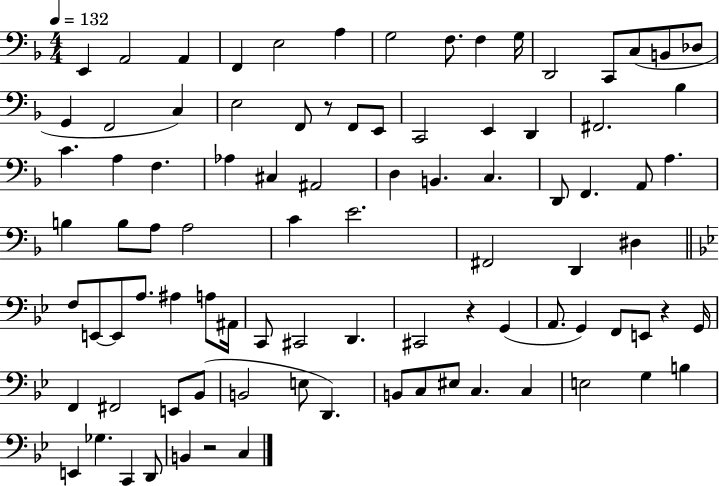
E2/q A2/h A2/q F2/q E3/h A3/q G3/h F3/e. F3/q G3/s D2/h C2/e C3/e B2/e Db3/e G2/q F2/h C3/q E3/h F2/e R/e F2/e E2/e C2/h E2/q D2/q F#2/h. Bb3/q C4/q. A3/q F3/q. Ab3/q C#3/q A#2/h D3/q B2/q. C3/q. D2/e F2/q. A2/e A3/q. B3/q B3/e A3/e A3/h C4/q E4/h. F#2/h D2/q D#3/q F3/e E2/e E2/e A3/e. A#3/q A3/e A#2/s C2/e C#2/h D2/q. C#2/h R/q G2/q A2/e. G2/q F2/e E2/e R/q G2/s F2/q F#2/h E2/e Bb2/e B2/h E3/e D2/q. B2/e C3/e E#3/e C3/q. C3/q E3/h G3/q B3/q E2/q Gb3/q. C2/q D2/e B2/q R/h C3/q